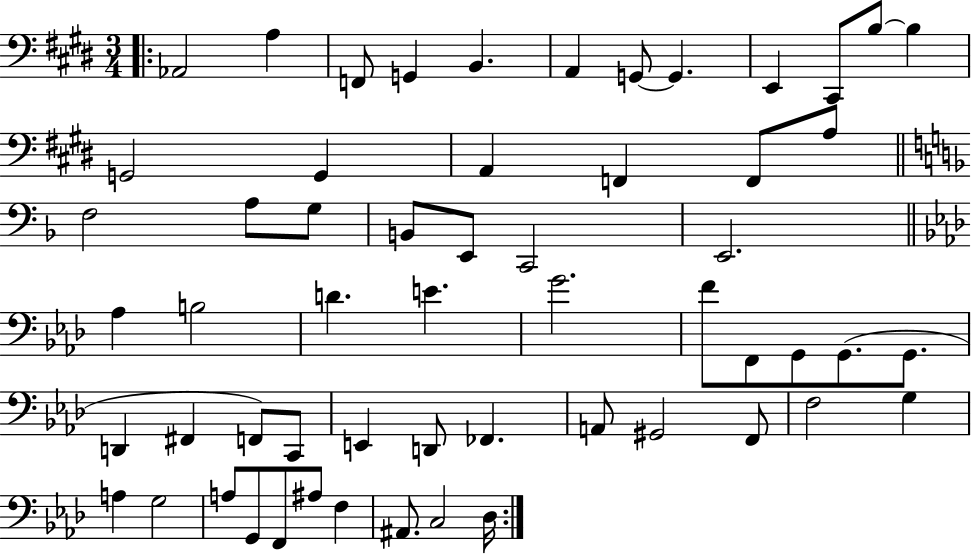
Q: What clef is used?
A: bass